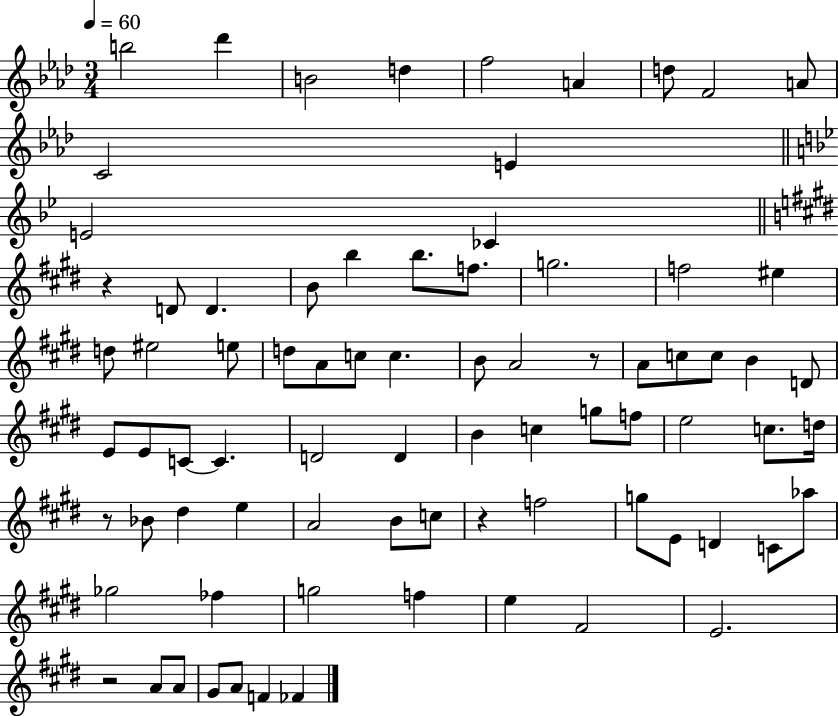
{
  \clef treble
  \numericTimeSignature
  \time 3/4
  \key aes \major
  \tempo 4 = 60
  b''2 des'''4 | b'2 d''4 | f''2 a'4 | d''8 f'2 a'8 | \break c'2 e'4 | \bar "||" \break \key bes \major e'2 ces'4 | \bar "||" \break \key e \major r4 d'8 d'4. | b'8 b''4 b''8. f''8. | g''2. | f''2 eis''4 | \break d''8 eis''2 e''8 | d''8 a'8 c''8 c''4. | b'8 a'2 r8 | a'8 c''8 c''8 b'4 d'8 | \break e'8 e'8 c'8~ c'4. | d'2 d'4 | b'4 c''4 g''8 f''8 | e''2 c''8. d''16 | \break r8 bes'8 dis''4 e''4 | a'2 b'8 c''8 | r4 f''2 | g''8 e'8 d'4 c'8 aes''8 | \break ges''2 fes''4 | g''2 f''4 | e''4 fis'2 | e'2. | \break r2 a'8 a'8 | gis'8 a'8 f'4 fes'4 | \bar "|."
}